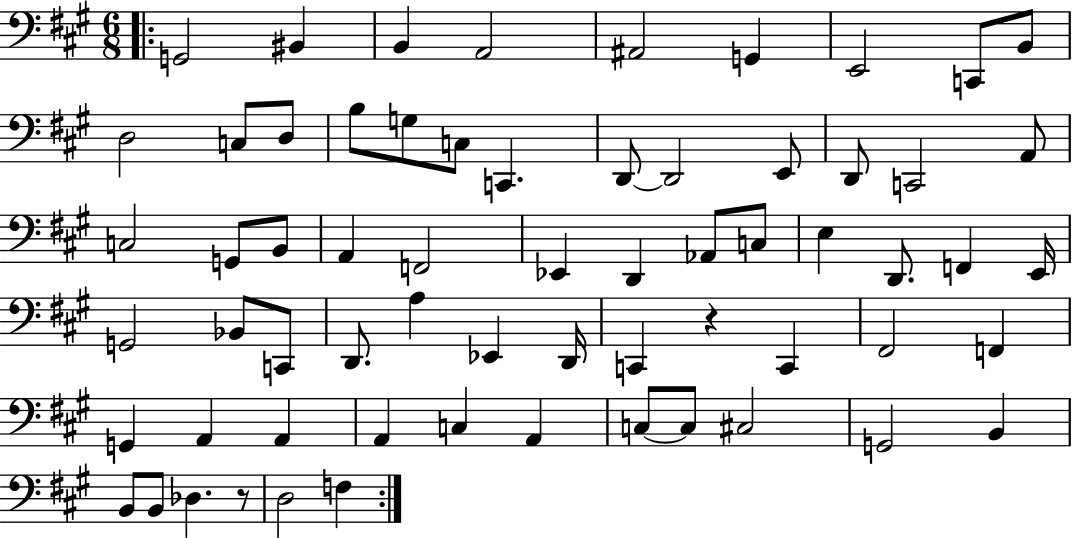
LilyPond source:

{
  \clef bass
  \numericTimeSignature
  \time 6/8
  \key a \major
  \repeat volta 2 { \bar ".|:" g,2 bis,4 | b,4 a,2 | ais,2 g,4 | e,2 c,8 b,8 | \break d2 c8 d8 | b8 g8 c8 c,4. | d,8~ d,2 e,8 | d,8 c,2 a,8 | \break c2 g,8 b,8 | a,4 f,2 | ees,4 d,4 aes,8 c8 | e4 d,8. f,4 e,16 | \break g,2 bes,8 c,8 | d,8. a4 ees,4 d,16 | c,4 r4 c,4 | fis,2 f,4 | \break g,4 a,4 a,4 | a,4 c4 a,4 | c8~ c8 cis2 | g,2 b,4 | \break b,8 b,8 des4. r8 | d2 f4 | }
}